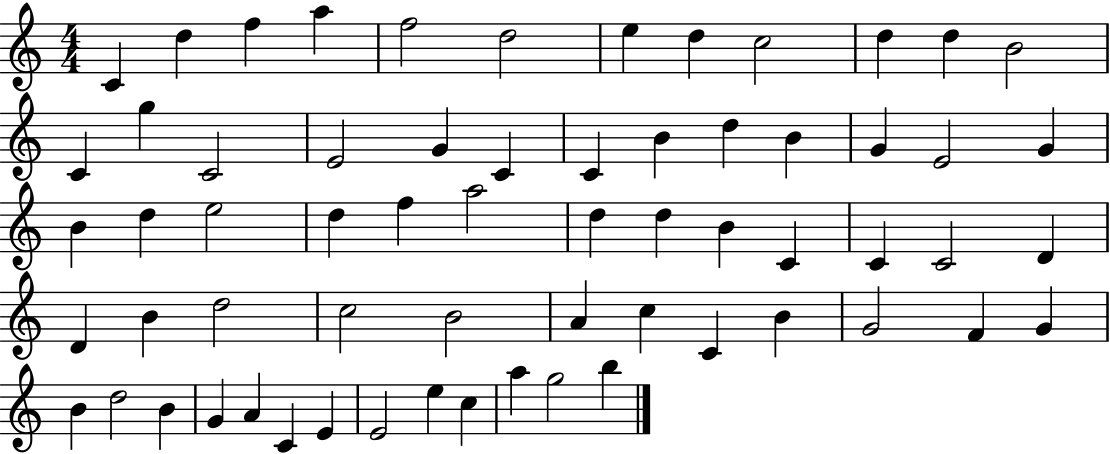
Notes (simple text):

C4/q D5/q F5/q A5/q F5/h D5/h E5/q D5/q C5/h D5/q D5/q B4/h C4/q G5/q C4/h E4/h G4/q C4/q C4/q B4/q D5/q B4/q G4/q E4/h G4/q B4/q D5/q E5/h D5/q F5/q A5/h D5/q D5/q B4/q C4/q C4/q C4/h D4/q D4/q B4/q D5/h C5/h B4/h A4/q C5/q C4/q B4/q G4/h F4/q G4/q B4/q D5/h B4/q G4/q A4/q C4/q E4/q E4/h E5/q C5/q A5/q G5/h B5/q